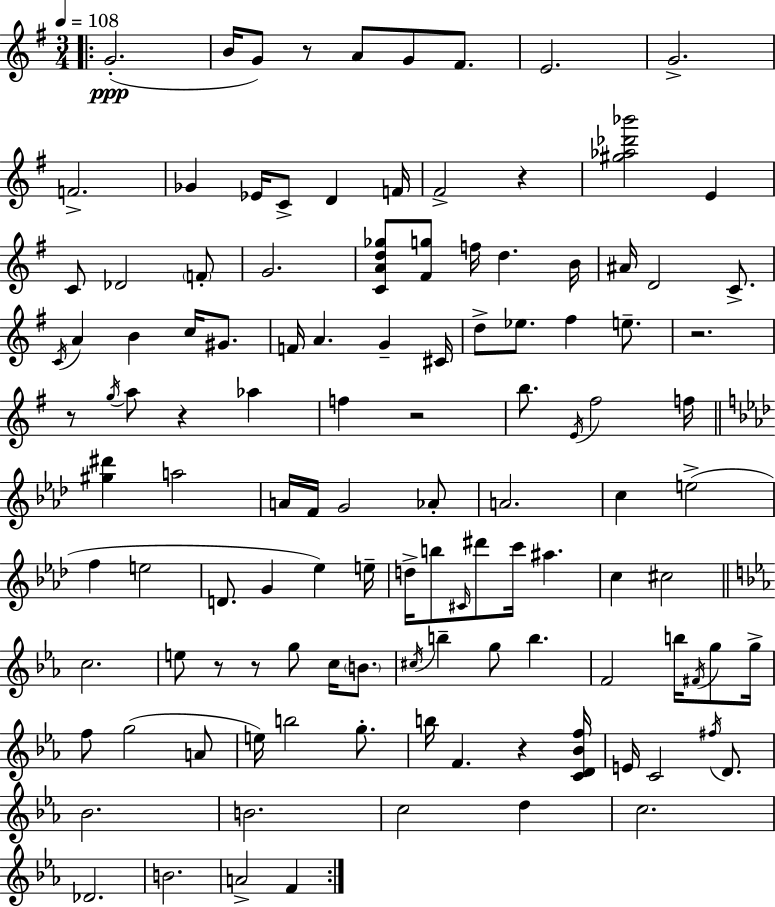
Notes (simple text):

G4/h. B4/s G4/e R/e A4/e G4/e F#4/e. E4/h. G4/h. F4/h. Gb4/q Eb4/s C4/e D4/q F4/s F#4/h R/q [G#5,Ab5,Db6,Bb6]/h E4/q C4/e Db4/h F4/e G4/h. [C4,A4,D5,Gb5]/e [F#4,G5]/e F5/s D5/q. B4/s A#4/s D4/h C4/e. {C4/s} A4/q B4/q C5/s G#4/e. F4/s A4/q. G4/q C#4/s D5/e Eb5/e. F#5/q E5/e. R/h. R/e {G5/s} A5/e R/q Ab5/q F5/q R/h B5/e. {E4/s} F#5/h F5/s [G#5,D#6]/q A5/h A4/s F4/s G4/h Ab4/e A4/h. C5/q E5/h F5/q E5/h D4/e. G4/q Eb5/q E5/s D5/s B5/e {C#4/s} D#6/e C6/s A#5/q. C5/q C#5/h C5/h. E5/e R/e R/e G5/e C5/s B4/e. {C#5/s} B5/q G5/e B5/q. F4/h B5/s {F#4/s} G5/e G5/s F5/e G5/h A4/e E5/s B5/h G5/e. B5/s F4/q. R/q [C4,D4,Bb4,F5]/s E4/s C4/h {F#5/s} D4/e. Bb4/h. B4/h. C5/h D5/q C5/h. Db4/h. B4/h. A4/h F4/q